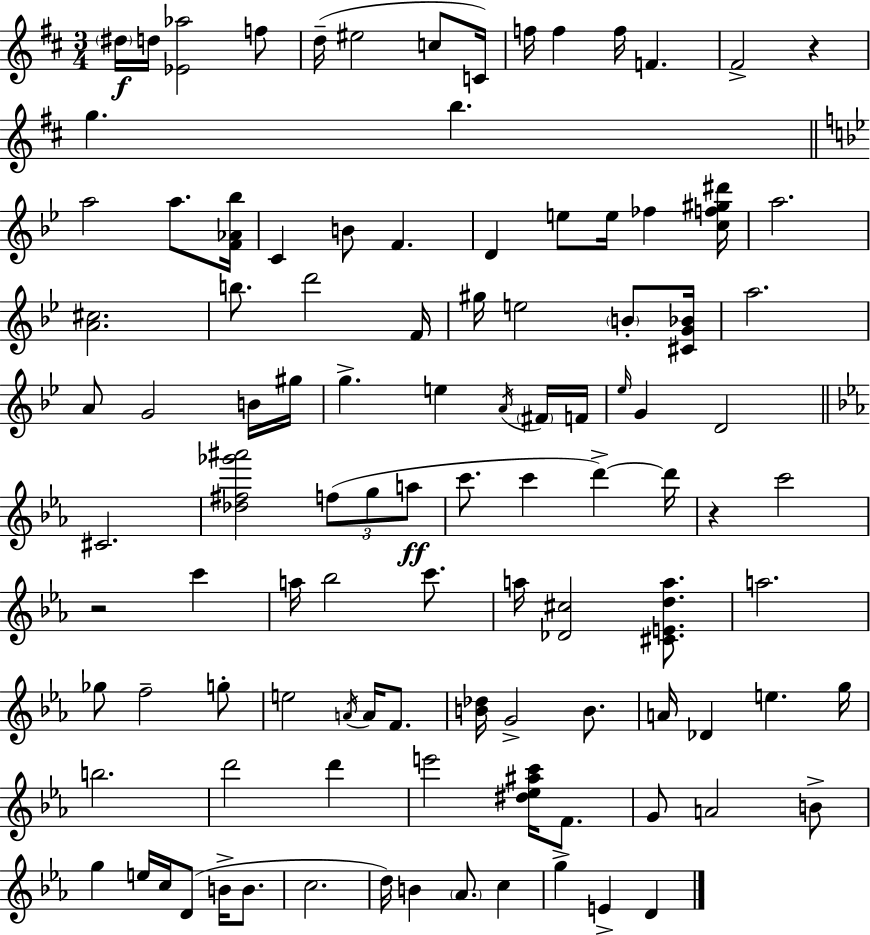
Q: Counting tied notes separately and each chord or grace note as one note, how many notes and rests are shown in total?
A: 106